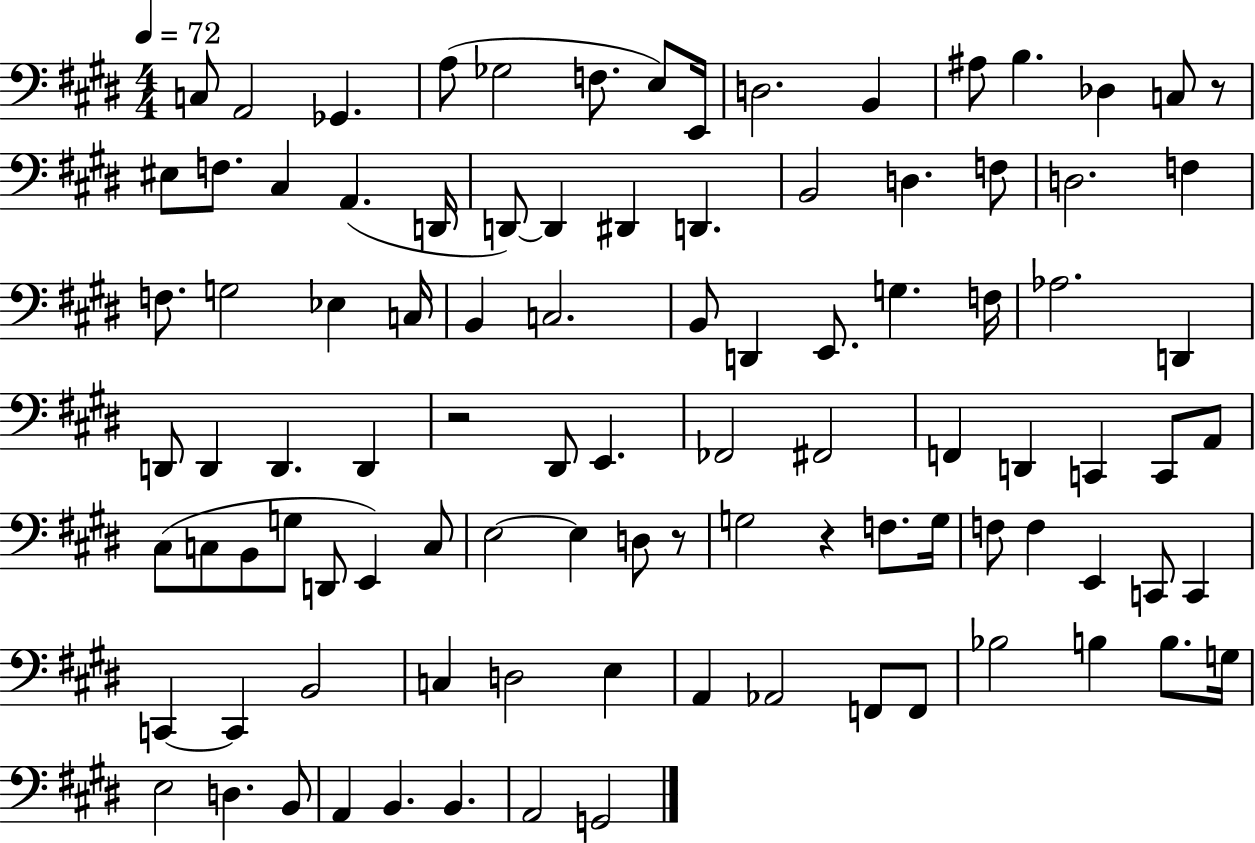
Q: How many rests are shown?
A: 4